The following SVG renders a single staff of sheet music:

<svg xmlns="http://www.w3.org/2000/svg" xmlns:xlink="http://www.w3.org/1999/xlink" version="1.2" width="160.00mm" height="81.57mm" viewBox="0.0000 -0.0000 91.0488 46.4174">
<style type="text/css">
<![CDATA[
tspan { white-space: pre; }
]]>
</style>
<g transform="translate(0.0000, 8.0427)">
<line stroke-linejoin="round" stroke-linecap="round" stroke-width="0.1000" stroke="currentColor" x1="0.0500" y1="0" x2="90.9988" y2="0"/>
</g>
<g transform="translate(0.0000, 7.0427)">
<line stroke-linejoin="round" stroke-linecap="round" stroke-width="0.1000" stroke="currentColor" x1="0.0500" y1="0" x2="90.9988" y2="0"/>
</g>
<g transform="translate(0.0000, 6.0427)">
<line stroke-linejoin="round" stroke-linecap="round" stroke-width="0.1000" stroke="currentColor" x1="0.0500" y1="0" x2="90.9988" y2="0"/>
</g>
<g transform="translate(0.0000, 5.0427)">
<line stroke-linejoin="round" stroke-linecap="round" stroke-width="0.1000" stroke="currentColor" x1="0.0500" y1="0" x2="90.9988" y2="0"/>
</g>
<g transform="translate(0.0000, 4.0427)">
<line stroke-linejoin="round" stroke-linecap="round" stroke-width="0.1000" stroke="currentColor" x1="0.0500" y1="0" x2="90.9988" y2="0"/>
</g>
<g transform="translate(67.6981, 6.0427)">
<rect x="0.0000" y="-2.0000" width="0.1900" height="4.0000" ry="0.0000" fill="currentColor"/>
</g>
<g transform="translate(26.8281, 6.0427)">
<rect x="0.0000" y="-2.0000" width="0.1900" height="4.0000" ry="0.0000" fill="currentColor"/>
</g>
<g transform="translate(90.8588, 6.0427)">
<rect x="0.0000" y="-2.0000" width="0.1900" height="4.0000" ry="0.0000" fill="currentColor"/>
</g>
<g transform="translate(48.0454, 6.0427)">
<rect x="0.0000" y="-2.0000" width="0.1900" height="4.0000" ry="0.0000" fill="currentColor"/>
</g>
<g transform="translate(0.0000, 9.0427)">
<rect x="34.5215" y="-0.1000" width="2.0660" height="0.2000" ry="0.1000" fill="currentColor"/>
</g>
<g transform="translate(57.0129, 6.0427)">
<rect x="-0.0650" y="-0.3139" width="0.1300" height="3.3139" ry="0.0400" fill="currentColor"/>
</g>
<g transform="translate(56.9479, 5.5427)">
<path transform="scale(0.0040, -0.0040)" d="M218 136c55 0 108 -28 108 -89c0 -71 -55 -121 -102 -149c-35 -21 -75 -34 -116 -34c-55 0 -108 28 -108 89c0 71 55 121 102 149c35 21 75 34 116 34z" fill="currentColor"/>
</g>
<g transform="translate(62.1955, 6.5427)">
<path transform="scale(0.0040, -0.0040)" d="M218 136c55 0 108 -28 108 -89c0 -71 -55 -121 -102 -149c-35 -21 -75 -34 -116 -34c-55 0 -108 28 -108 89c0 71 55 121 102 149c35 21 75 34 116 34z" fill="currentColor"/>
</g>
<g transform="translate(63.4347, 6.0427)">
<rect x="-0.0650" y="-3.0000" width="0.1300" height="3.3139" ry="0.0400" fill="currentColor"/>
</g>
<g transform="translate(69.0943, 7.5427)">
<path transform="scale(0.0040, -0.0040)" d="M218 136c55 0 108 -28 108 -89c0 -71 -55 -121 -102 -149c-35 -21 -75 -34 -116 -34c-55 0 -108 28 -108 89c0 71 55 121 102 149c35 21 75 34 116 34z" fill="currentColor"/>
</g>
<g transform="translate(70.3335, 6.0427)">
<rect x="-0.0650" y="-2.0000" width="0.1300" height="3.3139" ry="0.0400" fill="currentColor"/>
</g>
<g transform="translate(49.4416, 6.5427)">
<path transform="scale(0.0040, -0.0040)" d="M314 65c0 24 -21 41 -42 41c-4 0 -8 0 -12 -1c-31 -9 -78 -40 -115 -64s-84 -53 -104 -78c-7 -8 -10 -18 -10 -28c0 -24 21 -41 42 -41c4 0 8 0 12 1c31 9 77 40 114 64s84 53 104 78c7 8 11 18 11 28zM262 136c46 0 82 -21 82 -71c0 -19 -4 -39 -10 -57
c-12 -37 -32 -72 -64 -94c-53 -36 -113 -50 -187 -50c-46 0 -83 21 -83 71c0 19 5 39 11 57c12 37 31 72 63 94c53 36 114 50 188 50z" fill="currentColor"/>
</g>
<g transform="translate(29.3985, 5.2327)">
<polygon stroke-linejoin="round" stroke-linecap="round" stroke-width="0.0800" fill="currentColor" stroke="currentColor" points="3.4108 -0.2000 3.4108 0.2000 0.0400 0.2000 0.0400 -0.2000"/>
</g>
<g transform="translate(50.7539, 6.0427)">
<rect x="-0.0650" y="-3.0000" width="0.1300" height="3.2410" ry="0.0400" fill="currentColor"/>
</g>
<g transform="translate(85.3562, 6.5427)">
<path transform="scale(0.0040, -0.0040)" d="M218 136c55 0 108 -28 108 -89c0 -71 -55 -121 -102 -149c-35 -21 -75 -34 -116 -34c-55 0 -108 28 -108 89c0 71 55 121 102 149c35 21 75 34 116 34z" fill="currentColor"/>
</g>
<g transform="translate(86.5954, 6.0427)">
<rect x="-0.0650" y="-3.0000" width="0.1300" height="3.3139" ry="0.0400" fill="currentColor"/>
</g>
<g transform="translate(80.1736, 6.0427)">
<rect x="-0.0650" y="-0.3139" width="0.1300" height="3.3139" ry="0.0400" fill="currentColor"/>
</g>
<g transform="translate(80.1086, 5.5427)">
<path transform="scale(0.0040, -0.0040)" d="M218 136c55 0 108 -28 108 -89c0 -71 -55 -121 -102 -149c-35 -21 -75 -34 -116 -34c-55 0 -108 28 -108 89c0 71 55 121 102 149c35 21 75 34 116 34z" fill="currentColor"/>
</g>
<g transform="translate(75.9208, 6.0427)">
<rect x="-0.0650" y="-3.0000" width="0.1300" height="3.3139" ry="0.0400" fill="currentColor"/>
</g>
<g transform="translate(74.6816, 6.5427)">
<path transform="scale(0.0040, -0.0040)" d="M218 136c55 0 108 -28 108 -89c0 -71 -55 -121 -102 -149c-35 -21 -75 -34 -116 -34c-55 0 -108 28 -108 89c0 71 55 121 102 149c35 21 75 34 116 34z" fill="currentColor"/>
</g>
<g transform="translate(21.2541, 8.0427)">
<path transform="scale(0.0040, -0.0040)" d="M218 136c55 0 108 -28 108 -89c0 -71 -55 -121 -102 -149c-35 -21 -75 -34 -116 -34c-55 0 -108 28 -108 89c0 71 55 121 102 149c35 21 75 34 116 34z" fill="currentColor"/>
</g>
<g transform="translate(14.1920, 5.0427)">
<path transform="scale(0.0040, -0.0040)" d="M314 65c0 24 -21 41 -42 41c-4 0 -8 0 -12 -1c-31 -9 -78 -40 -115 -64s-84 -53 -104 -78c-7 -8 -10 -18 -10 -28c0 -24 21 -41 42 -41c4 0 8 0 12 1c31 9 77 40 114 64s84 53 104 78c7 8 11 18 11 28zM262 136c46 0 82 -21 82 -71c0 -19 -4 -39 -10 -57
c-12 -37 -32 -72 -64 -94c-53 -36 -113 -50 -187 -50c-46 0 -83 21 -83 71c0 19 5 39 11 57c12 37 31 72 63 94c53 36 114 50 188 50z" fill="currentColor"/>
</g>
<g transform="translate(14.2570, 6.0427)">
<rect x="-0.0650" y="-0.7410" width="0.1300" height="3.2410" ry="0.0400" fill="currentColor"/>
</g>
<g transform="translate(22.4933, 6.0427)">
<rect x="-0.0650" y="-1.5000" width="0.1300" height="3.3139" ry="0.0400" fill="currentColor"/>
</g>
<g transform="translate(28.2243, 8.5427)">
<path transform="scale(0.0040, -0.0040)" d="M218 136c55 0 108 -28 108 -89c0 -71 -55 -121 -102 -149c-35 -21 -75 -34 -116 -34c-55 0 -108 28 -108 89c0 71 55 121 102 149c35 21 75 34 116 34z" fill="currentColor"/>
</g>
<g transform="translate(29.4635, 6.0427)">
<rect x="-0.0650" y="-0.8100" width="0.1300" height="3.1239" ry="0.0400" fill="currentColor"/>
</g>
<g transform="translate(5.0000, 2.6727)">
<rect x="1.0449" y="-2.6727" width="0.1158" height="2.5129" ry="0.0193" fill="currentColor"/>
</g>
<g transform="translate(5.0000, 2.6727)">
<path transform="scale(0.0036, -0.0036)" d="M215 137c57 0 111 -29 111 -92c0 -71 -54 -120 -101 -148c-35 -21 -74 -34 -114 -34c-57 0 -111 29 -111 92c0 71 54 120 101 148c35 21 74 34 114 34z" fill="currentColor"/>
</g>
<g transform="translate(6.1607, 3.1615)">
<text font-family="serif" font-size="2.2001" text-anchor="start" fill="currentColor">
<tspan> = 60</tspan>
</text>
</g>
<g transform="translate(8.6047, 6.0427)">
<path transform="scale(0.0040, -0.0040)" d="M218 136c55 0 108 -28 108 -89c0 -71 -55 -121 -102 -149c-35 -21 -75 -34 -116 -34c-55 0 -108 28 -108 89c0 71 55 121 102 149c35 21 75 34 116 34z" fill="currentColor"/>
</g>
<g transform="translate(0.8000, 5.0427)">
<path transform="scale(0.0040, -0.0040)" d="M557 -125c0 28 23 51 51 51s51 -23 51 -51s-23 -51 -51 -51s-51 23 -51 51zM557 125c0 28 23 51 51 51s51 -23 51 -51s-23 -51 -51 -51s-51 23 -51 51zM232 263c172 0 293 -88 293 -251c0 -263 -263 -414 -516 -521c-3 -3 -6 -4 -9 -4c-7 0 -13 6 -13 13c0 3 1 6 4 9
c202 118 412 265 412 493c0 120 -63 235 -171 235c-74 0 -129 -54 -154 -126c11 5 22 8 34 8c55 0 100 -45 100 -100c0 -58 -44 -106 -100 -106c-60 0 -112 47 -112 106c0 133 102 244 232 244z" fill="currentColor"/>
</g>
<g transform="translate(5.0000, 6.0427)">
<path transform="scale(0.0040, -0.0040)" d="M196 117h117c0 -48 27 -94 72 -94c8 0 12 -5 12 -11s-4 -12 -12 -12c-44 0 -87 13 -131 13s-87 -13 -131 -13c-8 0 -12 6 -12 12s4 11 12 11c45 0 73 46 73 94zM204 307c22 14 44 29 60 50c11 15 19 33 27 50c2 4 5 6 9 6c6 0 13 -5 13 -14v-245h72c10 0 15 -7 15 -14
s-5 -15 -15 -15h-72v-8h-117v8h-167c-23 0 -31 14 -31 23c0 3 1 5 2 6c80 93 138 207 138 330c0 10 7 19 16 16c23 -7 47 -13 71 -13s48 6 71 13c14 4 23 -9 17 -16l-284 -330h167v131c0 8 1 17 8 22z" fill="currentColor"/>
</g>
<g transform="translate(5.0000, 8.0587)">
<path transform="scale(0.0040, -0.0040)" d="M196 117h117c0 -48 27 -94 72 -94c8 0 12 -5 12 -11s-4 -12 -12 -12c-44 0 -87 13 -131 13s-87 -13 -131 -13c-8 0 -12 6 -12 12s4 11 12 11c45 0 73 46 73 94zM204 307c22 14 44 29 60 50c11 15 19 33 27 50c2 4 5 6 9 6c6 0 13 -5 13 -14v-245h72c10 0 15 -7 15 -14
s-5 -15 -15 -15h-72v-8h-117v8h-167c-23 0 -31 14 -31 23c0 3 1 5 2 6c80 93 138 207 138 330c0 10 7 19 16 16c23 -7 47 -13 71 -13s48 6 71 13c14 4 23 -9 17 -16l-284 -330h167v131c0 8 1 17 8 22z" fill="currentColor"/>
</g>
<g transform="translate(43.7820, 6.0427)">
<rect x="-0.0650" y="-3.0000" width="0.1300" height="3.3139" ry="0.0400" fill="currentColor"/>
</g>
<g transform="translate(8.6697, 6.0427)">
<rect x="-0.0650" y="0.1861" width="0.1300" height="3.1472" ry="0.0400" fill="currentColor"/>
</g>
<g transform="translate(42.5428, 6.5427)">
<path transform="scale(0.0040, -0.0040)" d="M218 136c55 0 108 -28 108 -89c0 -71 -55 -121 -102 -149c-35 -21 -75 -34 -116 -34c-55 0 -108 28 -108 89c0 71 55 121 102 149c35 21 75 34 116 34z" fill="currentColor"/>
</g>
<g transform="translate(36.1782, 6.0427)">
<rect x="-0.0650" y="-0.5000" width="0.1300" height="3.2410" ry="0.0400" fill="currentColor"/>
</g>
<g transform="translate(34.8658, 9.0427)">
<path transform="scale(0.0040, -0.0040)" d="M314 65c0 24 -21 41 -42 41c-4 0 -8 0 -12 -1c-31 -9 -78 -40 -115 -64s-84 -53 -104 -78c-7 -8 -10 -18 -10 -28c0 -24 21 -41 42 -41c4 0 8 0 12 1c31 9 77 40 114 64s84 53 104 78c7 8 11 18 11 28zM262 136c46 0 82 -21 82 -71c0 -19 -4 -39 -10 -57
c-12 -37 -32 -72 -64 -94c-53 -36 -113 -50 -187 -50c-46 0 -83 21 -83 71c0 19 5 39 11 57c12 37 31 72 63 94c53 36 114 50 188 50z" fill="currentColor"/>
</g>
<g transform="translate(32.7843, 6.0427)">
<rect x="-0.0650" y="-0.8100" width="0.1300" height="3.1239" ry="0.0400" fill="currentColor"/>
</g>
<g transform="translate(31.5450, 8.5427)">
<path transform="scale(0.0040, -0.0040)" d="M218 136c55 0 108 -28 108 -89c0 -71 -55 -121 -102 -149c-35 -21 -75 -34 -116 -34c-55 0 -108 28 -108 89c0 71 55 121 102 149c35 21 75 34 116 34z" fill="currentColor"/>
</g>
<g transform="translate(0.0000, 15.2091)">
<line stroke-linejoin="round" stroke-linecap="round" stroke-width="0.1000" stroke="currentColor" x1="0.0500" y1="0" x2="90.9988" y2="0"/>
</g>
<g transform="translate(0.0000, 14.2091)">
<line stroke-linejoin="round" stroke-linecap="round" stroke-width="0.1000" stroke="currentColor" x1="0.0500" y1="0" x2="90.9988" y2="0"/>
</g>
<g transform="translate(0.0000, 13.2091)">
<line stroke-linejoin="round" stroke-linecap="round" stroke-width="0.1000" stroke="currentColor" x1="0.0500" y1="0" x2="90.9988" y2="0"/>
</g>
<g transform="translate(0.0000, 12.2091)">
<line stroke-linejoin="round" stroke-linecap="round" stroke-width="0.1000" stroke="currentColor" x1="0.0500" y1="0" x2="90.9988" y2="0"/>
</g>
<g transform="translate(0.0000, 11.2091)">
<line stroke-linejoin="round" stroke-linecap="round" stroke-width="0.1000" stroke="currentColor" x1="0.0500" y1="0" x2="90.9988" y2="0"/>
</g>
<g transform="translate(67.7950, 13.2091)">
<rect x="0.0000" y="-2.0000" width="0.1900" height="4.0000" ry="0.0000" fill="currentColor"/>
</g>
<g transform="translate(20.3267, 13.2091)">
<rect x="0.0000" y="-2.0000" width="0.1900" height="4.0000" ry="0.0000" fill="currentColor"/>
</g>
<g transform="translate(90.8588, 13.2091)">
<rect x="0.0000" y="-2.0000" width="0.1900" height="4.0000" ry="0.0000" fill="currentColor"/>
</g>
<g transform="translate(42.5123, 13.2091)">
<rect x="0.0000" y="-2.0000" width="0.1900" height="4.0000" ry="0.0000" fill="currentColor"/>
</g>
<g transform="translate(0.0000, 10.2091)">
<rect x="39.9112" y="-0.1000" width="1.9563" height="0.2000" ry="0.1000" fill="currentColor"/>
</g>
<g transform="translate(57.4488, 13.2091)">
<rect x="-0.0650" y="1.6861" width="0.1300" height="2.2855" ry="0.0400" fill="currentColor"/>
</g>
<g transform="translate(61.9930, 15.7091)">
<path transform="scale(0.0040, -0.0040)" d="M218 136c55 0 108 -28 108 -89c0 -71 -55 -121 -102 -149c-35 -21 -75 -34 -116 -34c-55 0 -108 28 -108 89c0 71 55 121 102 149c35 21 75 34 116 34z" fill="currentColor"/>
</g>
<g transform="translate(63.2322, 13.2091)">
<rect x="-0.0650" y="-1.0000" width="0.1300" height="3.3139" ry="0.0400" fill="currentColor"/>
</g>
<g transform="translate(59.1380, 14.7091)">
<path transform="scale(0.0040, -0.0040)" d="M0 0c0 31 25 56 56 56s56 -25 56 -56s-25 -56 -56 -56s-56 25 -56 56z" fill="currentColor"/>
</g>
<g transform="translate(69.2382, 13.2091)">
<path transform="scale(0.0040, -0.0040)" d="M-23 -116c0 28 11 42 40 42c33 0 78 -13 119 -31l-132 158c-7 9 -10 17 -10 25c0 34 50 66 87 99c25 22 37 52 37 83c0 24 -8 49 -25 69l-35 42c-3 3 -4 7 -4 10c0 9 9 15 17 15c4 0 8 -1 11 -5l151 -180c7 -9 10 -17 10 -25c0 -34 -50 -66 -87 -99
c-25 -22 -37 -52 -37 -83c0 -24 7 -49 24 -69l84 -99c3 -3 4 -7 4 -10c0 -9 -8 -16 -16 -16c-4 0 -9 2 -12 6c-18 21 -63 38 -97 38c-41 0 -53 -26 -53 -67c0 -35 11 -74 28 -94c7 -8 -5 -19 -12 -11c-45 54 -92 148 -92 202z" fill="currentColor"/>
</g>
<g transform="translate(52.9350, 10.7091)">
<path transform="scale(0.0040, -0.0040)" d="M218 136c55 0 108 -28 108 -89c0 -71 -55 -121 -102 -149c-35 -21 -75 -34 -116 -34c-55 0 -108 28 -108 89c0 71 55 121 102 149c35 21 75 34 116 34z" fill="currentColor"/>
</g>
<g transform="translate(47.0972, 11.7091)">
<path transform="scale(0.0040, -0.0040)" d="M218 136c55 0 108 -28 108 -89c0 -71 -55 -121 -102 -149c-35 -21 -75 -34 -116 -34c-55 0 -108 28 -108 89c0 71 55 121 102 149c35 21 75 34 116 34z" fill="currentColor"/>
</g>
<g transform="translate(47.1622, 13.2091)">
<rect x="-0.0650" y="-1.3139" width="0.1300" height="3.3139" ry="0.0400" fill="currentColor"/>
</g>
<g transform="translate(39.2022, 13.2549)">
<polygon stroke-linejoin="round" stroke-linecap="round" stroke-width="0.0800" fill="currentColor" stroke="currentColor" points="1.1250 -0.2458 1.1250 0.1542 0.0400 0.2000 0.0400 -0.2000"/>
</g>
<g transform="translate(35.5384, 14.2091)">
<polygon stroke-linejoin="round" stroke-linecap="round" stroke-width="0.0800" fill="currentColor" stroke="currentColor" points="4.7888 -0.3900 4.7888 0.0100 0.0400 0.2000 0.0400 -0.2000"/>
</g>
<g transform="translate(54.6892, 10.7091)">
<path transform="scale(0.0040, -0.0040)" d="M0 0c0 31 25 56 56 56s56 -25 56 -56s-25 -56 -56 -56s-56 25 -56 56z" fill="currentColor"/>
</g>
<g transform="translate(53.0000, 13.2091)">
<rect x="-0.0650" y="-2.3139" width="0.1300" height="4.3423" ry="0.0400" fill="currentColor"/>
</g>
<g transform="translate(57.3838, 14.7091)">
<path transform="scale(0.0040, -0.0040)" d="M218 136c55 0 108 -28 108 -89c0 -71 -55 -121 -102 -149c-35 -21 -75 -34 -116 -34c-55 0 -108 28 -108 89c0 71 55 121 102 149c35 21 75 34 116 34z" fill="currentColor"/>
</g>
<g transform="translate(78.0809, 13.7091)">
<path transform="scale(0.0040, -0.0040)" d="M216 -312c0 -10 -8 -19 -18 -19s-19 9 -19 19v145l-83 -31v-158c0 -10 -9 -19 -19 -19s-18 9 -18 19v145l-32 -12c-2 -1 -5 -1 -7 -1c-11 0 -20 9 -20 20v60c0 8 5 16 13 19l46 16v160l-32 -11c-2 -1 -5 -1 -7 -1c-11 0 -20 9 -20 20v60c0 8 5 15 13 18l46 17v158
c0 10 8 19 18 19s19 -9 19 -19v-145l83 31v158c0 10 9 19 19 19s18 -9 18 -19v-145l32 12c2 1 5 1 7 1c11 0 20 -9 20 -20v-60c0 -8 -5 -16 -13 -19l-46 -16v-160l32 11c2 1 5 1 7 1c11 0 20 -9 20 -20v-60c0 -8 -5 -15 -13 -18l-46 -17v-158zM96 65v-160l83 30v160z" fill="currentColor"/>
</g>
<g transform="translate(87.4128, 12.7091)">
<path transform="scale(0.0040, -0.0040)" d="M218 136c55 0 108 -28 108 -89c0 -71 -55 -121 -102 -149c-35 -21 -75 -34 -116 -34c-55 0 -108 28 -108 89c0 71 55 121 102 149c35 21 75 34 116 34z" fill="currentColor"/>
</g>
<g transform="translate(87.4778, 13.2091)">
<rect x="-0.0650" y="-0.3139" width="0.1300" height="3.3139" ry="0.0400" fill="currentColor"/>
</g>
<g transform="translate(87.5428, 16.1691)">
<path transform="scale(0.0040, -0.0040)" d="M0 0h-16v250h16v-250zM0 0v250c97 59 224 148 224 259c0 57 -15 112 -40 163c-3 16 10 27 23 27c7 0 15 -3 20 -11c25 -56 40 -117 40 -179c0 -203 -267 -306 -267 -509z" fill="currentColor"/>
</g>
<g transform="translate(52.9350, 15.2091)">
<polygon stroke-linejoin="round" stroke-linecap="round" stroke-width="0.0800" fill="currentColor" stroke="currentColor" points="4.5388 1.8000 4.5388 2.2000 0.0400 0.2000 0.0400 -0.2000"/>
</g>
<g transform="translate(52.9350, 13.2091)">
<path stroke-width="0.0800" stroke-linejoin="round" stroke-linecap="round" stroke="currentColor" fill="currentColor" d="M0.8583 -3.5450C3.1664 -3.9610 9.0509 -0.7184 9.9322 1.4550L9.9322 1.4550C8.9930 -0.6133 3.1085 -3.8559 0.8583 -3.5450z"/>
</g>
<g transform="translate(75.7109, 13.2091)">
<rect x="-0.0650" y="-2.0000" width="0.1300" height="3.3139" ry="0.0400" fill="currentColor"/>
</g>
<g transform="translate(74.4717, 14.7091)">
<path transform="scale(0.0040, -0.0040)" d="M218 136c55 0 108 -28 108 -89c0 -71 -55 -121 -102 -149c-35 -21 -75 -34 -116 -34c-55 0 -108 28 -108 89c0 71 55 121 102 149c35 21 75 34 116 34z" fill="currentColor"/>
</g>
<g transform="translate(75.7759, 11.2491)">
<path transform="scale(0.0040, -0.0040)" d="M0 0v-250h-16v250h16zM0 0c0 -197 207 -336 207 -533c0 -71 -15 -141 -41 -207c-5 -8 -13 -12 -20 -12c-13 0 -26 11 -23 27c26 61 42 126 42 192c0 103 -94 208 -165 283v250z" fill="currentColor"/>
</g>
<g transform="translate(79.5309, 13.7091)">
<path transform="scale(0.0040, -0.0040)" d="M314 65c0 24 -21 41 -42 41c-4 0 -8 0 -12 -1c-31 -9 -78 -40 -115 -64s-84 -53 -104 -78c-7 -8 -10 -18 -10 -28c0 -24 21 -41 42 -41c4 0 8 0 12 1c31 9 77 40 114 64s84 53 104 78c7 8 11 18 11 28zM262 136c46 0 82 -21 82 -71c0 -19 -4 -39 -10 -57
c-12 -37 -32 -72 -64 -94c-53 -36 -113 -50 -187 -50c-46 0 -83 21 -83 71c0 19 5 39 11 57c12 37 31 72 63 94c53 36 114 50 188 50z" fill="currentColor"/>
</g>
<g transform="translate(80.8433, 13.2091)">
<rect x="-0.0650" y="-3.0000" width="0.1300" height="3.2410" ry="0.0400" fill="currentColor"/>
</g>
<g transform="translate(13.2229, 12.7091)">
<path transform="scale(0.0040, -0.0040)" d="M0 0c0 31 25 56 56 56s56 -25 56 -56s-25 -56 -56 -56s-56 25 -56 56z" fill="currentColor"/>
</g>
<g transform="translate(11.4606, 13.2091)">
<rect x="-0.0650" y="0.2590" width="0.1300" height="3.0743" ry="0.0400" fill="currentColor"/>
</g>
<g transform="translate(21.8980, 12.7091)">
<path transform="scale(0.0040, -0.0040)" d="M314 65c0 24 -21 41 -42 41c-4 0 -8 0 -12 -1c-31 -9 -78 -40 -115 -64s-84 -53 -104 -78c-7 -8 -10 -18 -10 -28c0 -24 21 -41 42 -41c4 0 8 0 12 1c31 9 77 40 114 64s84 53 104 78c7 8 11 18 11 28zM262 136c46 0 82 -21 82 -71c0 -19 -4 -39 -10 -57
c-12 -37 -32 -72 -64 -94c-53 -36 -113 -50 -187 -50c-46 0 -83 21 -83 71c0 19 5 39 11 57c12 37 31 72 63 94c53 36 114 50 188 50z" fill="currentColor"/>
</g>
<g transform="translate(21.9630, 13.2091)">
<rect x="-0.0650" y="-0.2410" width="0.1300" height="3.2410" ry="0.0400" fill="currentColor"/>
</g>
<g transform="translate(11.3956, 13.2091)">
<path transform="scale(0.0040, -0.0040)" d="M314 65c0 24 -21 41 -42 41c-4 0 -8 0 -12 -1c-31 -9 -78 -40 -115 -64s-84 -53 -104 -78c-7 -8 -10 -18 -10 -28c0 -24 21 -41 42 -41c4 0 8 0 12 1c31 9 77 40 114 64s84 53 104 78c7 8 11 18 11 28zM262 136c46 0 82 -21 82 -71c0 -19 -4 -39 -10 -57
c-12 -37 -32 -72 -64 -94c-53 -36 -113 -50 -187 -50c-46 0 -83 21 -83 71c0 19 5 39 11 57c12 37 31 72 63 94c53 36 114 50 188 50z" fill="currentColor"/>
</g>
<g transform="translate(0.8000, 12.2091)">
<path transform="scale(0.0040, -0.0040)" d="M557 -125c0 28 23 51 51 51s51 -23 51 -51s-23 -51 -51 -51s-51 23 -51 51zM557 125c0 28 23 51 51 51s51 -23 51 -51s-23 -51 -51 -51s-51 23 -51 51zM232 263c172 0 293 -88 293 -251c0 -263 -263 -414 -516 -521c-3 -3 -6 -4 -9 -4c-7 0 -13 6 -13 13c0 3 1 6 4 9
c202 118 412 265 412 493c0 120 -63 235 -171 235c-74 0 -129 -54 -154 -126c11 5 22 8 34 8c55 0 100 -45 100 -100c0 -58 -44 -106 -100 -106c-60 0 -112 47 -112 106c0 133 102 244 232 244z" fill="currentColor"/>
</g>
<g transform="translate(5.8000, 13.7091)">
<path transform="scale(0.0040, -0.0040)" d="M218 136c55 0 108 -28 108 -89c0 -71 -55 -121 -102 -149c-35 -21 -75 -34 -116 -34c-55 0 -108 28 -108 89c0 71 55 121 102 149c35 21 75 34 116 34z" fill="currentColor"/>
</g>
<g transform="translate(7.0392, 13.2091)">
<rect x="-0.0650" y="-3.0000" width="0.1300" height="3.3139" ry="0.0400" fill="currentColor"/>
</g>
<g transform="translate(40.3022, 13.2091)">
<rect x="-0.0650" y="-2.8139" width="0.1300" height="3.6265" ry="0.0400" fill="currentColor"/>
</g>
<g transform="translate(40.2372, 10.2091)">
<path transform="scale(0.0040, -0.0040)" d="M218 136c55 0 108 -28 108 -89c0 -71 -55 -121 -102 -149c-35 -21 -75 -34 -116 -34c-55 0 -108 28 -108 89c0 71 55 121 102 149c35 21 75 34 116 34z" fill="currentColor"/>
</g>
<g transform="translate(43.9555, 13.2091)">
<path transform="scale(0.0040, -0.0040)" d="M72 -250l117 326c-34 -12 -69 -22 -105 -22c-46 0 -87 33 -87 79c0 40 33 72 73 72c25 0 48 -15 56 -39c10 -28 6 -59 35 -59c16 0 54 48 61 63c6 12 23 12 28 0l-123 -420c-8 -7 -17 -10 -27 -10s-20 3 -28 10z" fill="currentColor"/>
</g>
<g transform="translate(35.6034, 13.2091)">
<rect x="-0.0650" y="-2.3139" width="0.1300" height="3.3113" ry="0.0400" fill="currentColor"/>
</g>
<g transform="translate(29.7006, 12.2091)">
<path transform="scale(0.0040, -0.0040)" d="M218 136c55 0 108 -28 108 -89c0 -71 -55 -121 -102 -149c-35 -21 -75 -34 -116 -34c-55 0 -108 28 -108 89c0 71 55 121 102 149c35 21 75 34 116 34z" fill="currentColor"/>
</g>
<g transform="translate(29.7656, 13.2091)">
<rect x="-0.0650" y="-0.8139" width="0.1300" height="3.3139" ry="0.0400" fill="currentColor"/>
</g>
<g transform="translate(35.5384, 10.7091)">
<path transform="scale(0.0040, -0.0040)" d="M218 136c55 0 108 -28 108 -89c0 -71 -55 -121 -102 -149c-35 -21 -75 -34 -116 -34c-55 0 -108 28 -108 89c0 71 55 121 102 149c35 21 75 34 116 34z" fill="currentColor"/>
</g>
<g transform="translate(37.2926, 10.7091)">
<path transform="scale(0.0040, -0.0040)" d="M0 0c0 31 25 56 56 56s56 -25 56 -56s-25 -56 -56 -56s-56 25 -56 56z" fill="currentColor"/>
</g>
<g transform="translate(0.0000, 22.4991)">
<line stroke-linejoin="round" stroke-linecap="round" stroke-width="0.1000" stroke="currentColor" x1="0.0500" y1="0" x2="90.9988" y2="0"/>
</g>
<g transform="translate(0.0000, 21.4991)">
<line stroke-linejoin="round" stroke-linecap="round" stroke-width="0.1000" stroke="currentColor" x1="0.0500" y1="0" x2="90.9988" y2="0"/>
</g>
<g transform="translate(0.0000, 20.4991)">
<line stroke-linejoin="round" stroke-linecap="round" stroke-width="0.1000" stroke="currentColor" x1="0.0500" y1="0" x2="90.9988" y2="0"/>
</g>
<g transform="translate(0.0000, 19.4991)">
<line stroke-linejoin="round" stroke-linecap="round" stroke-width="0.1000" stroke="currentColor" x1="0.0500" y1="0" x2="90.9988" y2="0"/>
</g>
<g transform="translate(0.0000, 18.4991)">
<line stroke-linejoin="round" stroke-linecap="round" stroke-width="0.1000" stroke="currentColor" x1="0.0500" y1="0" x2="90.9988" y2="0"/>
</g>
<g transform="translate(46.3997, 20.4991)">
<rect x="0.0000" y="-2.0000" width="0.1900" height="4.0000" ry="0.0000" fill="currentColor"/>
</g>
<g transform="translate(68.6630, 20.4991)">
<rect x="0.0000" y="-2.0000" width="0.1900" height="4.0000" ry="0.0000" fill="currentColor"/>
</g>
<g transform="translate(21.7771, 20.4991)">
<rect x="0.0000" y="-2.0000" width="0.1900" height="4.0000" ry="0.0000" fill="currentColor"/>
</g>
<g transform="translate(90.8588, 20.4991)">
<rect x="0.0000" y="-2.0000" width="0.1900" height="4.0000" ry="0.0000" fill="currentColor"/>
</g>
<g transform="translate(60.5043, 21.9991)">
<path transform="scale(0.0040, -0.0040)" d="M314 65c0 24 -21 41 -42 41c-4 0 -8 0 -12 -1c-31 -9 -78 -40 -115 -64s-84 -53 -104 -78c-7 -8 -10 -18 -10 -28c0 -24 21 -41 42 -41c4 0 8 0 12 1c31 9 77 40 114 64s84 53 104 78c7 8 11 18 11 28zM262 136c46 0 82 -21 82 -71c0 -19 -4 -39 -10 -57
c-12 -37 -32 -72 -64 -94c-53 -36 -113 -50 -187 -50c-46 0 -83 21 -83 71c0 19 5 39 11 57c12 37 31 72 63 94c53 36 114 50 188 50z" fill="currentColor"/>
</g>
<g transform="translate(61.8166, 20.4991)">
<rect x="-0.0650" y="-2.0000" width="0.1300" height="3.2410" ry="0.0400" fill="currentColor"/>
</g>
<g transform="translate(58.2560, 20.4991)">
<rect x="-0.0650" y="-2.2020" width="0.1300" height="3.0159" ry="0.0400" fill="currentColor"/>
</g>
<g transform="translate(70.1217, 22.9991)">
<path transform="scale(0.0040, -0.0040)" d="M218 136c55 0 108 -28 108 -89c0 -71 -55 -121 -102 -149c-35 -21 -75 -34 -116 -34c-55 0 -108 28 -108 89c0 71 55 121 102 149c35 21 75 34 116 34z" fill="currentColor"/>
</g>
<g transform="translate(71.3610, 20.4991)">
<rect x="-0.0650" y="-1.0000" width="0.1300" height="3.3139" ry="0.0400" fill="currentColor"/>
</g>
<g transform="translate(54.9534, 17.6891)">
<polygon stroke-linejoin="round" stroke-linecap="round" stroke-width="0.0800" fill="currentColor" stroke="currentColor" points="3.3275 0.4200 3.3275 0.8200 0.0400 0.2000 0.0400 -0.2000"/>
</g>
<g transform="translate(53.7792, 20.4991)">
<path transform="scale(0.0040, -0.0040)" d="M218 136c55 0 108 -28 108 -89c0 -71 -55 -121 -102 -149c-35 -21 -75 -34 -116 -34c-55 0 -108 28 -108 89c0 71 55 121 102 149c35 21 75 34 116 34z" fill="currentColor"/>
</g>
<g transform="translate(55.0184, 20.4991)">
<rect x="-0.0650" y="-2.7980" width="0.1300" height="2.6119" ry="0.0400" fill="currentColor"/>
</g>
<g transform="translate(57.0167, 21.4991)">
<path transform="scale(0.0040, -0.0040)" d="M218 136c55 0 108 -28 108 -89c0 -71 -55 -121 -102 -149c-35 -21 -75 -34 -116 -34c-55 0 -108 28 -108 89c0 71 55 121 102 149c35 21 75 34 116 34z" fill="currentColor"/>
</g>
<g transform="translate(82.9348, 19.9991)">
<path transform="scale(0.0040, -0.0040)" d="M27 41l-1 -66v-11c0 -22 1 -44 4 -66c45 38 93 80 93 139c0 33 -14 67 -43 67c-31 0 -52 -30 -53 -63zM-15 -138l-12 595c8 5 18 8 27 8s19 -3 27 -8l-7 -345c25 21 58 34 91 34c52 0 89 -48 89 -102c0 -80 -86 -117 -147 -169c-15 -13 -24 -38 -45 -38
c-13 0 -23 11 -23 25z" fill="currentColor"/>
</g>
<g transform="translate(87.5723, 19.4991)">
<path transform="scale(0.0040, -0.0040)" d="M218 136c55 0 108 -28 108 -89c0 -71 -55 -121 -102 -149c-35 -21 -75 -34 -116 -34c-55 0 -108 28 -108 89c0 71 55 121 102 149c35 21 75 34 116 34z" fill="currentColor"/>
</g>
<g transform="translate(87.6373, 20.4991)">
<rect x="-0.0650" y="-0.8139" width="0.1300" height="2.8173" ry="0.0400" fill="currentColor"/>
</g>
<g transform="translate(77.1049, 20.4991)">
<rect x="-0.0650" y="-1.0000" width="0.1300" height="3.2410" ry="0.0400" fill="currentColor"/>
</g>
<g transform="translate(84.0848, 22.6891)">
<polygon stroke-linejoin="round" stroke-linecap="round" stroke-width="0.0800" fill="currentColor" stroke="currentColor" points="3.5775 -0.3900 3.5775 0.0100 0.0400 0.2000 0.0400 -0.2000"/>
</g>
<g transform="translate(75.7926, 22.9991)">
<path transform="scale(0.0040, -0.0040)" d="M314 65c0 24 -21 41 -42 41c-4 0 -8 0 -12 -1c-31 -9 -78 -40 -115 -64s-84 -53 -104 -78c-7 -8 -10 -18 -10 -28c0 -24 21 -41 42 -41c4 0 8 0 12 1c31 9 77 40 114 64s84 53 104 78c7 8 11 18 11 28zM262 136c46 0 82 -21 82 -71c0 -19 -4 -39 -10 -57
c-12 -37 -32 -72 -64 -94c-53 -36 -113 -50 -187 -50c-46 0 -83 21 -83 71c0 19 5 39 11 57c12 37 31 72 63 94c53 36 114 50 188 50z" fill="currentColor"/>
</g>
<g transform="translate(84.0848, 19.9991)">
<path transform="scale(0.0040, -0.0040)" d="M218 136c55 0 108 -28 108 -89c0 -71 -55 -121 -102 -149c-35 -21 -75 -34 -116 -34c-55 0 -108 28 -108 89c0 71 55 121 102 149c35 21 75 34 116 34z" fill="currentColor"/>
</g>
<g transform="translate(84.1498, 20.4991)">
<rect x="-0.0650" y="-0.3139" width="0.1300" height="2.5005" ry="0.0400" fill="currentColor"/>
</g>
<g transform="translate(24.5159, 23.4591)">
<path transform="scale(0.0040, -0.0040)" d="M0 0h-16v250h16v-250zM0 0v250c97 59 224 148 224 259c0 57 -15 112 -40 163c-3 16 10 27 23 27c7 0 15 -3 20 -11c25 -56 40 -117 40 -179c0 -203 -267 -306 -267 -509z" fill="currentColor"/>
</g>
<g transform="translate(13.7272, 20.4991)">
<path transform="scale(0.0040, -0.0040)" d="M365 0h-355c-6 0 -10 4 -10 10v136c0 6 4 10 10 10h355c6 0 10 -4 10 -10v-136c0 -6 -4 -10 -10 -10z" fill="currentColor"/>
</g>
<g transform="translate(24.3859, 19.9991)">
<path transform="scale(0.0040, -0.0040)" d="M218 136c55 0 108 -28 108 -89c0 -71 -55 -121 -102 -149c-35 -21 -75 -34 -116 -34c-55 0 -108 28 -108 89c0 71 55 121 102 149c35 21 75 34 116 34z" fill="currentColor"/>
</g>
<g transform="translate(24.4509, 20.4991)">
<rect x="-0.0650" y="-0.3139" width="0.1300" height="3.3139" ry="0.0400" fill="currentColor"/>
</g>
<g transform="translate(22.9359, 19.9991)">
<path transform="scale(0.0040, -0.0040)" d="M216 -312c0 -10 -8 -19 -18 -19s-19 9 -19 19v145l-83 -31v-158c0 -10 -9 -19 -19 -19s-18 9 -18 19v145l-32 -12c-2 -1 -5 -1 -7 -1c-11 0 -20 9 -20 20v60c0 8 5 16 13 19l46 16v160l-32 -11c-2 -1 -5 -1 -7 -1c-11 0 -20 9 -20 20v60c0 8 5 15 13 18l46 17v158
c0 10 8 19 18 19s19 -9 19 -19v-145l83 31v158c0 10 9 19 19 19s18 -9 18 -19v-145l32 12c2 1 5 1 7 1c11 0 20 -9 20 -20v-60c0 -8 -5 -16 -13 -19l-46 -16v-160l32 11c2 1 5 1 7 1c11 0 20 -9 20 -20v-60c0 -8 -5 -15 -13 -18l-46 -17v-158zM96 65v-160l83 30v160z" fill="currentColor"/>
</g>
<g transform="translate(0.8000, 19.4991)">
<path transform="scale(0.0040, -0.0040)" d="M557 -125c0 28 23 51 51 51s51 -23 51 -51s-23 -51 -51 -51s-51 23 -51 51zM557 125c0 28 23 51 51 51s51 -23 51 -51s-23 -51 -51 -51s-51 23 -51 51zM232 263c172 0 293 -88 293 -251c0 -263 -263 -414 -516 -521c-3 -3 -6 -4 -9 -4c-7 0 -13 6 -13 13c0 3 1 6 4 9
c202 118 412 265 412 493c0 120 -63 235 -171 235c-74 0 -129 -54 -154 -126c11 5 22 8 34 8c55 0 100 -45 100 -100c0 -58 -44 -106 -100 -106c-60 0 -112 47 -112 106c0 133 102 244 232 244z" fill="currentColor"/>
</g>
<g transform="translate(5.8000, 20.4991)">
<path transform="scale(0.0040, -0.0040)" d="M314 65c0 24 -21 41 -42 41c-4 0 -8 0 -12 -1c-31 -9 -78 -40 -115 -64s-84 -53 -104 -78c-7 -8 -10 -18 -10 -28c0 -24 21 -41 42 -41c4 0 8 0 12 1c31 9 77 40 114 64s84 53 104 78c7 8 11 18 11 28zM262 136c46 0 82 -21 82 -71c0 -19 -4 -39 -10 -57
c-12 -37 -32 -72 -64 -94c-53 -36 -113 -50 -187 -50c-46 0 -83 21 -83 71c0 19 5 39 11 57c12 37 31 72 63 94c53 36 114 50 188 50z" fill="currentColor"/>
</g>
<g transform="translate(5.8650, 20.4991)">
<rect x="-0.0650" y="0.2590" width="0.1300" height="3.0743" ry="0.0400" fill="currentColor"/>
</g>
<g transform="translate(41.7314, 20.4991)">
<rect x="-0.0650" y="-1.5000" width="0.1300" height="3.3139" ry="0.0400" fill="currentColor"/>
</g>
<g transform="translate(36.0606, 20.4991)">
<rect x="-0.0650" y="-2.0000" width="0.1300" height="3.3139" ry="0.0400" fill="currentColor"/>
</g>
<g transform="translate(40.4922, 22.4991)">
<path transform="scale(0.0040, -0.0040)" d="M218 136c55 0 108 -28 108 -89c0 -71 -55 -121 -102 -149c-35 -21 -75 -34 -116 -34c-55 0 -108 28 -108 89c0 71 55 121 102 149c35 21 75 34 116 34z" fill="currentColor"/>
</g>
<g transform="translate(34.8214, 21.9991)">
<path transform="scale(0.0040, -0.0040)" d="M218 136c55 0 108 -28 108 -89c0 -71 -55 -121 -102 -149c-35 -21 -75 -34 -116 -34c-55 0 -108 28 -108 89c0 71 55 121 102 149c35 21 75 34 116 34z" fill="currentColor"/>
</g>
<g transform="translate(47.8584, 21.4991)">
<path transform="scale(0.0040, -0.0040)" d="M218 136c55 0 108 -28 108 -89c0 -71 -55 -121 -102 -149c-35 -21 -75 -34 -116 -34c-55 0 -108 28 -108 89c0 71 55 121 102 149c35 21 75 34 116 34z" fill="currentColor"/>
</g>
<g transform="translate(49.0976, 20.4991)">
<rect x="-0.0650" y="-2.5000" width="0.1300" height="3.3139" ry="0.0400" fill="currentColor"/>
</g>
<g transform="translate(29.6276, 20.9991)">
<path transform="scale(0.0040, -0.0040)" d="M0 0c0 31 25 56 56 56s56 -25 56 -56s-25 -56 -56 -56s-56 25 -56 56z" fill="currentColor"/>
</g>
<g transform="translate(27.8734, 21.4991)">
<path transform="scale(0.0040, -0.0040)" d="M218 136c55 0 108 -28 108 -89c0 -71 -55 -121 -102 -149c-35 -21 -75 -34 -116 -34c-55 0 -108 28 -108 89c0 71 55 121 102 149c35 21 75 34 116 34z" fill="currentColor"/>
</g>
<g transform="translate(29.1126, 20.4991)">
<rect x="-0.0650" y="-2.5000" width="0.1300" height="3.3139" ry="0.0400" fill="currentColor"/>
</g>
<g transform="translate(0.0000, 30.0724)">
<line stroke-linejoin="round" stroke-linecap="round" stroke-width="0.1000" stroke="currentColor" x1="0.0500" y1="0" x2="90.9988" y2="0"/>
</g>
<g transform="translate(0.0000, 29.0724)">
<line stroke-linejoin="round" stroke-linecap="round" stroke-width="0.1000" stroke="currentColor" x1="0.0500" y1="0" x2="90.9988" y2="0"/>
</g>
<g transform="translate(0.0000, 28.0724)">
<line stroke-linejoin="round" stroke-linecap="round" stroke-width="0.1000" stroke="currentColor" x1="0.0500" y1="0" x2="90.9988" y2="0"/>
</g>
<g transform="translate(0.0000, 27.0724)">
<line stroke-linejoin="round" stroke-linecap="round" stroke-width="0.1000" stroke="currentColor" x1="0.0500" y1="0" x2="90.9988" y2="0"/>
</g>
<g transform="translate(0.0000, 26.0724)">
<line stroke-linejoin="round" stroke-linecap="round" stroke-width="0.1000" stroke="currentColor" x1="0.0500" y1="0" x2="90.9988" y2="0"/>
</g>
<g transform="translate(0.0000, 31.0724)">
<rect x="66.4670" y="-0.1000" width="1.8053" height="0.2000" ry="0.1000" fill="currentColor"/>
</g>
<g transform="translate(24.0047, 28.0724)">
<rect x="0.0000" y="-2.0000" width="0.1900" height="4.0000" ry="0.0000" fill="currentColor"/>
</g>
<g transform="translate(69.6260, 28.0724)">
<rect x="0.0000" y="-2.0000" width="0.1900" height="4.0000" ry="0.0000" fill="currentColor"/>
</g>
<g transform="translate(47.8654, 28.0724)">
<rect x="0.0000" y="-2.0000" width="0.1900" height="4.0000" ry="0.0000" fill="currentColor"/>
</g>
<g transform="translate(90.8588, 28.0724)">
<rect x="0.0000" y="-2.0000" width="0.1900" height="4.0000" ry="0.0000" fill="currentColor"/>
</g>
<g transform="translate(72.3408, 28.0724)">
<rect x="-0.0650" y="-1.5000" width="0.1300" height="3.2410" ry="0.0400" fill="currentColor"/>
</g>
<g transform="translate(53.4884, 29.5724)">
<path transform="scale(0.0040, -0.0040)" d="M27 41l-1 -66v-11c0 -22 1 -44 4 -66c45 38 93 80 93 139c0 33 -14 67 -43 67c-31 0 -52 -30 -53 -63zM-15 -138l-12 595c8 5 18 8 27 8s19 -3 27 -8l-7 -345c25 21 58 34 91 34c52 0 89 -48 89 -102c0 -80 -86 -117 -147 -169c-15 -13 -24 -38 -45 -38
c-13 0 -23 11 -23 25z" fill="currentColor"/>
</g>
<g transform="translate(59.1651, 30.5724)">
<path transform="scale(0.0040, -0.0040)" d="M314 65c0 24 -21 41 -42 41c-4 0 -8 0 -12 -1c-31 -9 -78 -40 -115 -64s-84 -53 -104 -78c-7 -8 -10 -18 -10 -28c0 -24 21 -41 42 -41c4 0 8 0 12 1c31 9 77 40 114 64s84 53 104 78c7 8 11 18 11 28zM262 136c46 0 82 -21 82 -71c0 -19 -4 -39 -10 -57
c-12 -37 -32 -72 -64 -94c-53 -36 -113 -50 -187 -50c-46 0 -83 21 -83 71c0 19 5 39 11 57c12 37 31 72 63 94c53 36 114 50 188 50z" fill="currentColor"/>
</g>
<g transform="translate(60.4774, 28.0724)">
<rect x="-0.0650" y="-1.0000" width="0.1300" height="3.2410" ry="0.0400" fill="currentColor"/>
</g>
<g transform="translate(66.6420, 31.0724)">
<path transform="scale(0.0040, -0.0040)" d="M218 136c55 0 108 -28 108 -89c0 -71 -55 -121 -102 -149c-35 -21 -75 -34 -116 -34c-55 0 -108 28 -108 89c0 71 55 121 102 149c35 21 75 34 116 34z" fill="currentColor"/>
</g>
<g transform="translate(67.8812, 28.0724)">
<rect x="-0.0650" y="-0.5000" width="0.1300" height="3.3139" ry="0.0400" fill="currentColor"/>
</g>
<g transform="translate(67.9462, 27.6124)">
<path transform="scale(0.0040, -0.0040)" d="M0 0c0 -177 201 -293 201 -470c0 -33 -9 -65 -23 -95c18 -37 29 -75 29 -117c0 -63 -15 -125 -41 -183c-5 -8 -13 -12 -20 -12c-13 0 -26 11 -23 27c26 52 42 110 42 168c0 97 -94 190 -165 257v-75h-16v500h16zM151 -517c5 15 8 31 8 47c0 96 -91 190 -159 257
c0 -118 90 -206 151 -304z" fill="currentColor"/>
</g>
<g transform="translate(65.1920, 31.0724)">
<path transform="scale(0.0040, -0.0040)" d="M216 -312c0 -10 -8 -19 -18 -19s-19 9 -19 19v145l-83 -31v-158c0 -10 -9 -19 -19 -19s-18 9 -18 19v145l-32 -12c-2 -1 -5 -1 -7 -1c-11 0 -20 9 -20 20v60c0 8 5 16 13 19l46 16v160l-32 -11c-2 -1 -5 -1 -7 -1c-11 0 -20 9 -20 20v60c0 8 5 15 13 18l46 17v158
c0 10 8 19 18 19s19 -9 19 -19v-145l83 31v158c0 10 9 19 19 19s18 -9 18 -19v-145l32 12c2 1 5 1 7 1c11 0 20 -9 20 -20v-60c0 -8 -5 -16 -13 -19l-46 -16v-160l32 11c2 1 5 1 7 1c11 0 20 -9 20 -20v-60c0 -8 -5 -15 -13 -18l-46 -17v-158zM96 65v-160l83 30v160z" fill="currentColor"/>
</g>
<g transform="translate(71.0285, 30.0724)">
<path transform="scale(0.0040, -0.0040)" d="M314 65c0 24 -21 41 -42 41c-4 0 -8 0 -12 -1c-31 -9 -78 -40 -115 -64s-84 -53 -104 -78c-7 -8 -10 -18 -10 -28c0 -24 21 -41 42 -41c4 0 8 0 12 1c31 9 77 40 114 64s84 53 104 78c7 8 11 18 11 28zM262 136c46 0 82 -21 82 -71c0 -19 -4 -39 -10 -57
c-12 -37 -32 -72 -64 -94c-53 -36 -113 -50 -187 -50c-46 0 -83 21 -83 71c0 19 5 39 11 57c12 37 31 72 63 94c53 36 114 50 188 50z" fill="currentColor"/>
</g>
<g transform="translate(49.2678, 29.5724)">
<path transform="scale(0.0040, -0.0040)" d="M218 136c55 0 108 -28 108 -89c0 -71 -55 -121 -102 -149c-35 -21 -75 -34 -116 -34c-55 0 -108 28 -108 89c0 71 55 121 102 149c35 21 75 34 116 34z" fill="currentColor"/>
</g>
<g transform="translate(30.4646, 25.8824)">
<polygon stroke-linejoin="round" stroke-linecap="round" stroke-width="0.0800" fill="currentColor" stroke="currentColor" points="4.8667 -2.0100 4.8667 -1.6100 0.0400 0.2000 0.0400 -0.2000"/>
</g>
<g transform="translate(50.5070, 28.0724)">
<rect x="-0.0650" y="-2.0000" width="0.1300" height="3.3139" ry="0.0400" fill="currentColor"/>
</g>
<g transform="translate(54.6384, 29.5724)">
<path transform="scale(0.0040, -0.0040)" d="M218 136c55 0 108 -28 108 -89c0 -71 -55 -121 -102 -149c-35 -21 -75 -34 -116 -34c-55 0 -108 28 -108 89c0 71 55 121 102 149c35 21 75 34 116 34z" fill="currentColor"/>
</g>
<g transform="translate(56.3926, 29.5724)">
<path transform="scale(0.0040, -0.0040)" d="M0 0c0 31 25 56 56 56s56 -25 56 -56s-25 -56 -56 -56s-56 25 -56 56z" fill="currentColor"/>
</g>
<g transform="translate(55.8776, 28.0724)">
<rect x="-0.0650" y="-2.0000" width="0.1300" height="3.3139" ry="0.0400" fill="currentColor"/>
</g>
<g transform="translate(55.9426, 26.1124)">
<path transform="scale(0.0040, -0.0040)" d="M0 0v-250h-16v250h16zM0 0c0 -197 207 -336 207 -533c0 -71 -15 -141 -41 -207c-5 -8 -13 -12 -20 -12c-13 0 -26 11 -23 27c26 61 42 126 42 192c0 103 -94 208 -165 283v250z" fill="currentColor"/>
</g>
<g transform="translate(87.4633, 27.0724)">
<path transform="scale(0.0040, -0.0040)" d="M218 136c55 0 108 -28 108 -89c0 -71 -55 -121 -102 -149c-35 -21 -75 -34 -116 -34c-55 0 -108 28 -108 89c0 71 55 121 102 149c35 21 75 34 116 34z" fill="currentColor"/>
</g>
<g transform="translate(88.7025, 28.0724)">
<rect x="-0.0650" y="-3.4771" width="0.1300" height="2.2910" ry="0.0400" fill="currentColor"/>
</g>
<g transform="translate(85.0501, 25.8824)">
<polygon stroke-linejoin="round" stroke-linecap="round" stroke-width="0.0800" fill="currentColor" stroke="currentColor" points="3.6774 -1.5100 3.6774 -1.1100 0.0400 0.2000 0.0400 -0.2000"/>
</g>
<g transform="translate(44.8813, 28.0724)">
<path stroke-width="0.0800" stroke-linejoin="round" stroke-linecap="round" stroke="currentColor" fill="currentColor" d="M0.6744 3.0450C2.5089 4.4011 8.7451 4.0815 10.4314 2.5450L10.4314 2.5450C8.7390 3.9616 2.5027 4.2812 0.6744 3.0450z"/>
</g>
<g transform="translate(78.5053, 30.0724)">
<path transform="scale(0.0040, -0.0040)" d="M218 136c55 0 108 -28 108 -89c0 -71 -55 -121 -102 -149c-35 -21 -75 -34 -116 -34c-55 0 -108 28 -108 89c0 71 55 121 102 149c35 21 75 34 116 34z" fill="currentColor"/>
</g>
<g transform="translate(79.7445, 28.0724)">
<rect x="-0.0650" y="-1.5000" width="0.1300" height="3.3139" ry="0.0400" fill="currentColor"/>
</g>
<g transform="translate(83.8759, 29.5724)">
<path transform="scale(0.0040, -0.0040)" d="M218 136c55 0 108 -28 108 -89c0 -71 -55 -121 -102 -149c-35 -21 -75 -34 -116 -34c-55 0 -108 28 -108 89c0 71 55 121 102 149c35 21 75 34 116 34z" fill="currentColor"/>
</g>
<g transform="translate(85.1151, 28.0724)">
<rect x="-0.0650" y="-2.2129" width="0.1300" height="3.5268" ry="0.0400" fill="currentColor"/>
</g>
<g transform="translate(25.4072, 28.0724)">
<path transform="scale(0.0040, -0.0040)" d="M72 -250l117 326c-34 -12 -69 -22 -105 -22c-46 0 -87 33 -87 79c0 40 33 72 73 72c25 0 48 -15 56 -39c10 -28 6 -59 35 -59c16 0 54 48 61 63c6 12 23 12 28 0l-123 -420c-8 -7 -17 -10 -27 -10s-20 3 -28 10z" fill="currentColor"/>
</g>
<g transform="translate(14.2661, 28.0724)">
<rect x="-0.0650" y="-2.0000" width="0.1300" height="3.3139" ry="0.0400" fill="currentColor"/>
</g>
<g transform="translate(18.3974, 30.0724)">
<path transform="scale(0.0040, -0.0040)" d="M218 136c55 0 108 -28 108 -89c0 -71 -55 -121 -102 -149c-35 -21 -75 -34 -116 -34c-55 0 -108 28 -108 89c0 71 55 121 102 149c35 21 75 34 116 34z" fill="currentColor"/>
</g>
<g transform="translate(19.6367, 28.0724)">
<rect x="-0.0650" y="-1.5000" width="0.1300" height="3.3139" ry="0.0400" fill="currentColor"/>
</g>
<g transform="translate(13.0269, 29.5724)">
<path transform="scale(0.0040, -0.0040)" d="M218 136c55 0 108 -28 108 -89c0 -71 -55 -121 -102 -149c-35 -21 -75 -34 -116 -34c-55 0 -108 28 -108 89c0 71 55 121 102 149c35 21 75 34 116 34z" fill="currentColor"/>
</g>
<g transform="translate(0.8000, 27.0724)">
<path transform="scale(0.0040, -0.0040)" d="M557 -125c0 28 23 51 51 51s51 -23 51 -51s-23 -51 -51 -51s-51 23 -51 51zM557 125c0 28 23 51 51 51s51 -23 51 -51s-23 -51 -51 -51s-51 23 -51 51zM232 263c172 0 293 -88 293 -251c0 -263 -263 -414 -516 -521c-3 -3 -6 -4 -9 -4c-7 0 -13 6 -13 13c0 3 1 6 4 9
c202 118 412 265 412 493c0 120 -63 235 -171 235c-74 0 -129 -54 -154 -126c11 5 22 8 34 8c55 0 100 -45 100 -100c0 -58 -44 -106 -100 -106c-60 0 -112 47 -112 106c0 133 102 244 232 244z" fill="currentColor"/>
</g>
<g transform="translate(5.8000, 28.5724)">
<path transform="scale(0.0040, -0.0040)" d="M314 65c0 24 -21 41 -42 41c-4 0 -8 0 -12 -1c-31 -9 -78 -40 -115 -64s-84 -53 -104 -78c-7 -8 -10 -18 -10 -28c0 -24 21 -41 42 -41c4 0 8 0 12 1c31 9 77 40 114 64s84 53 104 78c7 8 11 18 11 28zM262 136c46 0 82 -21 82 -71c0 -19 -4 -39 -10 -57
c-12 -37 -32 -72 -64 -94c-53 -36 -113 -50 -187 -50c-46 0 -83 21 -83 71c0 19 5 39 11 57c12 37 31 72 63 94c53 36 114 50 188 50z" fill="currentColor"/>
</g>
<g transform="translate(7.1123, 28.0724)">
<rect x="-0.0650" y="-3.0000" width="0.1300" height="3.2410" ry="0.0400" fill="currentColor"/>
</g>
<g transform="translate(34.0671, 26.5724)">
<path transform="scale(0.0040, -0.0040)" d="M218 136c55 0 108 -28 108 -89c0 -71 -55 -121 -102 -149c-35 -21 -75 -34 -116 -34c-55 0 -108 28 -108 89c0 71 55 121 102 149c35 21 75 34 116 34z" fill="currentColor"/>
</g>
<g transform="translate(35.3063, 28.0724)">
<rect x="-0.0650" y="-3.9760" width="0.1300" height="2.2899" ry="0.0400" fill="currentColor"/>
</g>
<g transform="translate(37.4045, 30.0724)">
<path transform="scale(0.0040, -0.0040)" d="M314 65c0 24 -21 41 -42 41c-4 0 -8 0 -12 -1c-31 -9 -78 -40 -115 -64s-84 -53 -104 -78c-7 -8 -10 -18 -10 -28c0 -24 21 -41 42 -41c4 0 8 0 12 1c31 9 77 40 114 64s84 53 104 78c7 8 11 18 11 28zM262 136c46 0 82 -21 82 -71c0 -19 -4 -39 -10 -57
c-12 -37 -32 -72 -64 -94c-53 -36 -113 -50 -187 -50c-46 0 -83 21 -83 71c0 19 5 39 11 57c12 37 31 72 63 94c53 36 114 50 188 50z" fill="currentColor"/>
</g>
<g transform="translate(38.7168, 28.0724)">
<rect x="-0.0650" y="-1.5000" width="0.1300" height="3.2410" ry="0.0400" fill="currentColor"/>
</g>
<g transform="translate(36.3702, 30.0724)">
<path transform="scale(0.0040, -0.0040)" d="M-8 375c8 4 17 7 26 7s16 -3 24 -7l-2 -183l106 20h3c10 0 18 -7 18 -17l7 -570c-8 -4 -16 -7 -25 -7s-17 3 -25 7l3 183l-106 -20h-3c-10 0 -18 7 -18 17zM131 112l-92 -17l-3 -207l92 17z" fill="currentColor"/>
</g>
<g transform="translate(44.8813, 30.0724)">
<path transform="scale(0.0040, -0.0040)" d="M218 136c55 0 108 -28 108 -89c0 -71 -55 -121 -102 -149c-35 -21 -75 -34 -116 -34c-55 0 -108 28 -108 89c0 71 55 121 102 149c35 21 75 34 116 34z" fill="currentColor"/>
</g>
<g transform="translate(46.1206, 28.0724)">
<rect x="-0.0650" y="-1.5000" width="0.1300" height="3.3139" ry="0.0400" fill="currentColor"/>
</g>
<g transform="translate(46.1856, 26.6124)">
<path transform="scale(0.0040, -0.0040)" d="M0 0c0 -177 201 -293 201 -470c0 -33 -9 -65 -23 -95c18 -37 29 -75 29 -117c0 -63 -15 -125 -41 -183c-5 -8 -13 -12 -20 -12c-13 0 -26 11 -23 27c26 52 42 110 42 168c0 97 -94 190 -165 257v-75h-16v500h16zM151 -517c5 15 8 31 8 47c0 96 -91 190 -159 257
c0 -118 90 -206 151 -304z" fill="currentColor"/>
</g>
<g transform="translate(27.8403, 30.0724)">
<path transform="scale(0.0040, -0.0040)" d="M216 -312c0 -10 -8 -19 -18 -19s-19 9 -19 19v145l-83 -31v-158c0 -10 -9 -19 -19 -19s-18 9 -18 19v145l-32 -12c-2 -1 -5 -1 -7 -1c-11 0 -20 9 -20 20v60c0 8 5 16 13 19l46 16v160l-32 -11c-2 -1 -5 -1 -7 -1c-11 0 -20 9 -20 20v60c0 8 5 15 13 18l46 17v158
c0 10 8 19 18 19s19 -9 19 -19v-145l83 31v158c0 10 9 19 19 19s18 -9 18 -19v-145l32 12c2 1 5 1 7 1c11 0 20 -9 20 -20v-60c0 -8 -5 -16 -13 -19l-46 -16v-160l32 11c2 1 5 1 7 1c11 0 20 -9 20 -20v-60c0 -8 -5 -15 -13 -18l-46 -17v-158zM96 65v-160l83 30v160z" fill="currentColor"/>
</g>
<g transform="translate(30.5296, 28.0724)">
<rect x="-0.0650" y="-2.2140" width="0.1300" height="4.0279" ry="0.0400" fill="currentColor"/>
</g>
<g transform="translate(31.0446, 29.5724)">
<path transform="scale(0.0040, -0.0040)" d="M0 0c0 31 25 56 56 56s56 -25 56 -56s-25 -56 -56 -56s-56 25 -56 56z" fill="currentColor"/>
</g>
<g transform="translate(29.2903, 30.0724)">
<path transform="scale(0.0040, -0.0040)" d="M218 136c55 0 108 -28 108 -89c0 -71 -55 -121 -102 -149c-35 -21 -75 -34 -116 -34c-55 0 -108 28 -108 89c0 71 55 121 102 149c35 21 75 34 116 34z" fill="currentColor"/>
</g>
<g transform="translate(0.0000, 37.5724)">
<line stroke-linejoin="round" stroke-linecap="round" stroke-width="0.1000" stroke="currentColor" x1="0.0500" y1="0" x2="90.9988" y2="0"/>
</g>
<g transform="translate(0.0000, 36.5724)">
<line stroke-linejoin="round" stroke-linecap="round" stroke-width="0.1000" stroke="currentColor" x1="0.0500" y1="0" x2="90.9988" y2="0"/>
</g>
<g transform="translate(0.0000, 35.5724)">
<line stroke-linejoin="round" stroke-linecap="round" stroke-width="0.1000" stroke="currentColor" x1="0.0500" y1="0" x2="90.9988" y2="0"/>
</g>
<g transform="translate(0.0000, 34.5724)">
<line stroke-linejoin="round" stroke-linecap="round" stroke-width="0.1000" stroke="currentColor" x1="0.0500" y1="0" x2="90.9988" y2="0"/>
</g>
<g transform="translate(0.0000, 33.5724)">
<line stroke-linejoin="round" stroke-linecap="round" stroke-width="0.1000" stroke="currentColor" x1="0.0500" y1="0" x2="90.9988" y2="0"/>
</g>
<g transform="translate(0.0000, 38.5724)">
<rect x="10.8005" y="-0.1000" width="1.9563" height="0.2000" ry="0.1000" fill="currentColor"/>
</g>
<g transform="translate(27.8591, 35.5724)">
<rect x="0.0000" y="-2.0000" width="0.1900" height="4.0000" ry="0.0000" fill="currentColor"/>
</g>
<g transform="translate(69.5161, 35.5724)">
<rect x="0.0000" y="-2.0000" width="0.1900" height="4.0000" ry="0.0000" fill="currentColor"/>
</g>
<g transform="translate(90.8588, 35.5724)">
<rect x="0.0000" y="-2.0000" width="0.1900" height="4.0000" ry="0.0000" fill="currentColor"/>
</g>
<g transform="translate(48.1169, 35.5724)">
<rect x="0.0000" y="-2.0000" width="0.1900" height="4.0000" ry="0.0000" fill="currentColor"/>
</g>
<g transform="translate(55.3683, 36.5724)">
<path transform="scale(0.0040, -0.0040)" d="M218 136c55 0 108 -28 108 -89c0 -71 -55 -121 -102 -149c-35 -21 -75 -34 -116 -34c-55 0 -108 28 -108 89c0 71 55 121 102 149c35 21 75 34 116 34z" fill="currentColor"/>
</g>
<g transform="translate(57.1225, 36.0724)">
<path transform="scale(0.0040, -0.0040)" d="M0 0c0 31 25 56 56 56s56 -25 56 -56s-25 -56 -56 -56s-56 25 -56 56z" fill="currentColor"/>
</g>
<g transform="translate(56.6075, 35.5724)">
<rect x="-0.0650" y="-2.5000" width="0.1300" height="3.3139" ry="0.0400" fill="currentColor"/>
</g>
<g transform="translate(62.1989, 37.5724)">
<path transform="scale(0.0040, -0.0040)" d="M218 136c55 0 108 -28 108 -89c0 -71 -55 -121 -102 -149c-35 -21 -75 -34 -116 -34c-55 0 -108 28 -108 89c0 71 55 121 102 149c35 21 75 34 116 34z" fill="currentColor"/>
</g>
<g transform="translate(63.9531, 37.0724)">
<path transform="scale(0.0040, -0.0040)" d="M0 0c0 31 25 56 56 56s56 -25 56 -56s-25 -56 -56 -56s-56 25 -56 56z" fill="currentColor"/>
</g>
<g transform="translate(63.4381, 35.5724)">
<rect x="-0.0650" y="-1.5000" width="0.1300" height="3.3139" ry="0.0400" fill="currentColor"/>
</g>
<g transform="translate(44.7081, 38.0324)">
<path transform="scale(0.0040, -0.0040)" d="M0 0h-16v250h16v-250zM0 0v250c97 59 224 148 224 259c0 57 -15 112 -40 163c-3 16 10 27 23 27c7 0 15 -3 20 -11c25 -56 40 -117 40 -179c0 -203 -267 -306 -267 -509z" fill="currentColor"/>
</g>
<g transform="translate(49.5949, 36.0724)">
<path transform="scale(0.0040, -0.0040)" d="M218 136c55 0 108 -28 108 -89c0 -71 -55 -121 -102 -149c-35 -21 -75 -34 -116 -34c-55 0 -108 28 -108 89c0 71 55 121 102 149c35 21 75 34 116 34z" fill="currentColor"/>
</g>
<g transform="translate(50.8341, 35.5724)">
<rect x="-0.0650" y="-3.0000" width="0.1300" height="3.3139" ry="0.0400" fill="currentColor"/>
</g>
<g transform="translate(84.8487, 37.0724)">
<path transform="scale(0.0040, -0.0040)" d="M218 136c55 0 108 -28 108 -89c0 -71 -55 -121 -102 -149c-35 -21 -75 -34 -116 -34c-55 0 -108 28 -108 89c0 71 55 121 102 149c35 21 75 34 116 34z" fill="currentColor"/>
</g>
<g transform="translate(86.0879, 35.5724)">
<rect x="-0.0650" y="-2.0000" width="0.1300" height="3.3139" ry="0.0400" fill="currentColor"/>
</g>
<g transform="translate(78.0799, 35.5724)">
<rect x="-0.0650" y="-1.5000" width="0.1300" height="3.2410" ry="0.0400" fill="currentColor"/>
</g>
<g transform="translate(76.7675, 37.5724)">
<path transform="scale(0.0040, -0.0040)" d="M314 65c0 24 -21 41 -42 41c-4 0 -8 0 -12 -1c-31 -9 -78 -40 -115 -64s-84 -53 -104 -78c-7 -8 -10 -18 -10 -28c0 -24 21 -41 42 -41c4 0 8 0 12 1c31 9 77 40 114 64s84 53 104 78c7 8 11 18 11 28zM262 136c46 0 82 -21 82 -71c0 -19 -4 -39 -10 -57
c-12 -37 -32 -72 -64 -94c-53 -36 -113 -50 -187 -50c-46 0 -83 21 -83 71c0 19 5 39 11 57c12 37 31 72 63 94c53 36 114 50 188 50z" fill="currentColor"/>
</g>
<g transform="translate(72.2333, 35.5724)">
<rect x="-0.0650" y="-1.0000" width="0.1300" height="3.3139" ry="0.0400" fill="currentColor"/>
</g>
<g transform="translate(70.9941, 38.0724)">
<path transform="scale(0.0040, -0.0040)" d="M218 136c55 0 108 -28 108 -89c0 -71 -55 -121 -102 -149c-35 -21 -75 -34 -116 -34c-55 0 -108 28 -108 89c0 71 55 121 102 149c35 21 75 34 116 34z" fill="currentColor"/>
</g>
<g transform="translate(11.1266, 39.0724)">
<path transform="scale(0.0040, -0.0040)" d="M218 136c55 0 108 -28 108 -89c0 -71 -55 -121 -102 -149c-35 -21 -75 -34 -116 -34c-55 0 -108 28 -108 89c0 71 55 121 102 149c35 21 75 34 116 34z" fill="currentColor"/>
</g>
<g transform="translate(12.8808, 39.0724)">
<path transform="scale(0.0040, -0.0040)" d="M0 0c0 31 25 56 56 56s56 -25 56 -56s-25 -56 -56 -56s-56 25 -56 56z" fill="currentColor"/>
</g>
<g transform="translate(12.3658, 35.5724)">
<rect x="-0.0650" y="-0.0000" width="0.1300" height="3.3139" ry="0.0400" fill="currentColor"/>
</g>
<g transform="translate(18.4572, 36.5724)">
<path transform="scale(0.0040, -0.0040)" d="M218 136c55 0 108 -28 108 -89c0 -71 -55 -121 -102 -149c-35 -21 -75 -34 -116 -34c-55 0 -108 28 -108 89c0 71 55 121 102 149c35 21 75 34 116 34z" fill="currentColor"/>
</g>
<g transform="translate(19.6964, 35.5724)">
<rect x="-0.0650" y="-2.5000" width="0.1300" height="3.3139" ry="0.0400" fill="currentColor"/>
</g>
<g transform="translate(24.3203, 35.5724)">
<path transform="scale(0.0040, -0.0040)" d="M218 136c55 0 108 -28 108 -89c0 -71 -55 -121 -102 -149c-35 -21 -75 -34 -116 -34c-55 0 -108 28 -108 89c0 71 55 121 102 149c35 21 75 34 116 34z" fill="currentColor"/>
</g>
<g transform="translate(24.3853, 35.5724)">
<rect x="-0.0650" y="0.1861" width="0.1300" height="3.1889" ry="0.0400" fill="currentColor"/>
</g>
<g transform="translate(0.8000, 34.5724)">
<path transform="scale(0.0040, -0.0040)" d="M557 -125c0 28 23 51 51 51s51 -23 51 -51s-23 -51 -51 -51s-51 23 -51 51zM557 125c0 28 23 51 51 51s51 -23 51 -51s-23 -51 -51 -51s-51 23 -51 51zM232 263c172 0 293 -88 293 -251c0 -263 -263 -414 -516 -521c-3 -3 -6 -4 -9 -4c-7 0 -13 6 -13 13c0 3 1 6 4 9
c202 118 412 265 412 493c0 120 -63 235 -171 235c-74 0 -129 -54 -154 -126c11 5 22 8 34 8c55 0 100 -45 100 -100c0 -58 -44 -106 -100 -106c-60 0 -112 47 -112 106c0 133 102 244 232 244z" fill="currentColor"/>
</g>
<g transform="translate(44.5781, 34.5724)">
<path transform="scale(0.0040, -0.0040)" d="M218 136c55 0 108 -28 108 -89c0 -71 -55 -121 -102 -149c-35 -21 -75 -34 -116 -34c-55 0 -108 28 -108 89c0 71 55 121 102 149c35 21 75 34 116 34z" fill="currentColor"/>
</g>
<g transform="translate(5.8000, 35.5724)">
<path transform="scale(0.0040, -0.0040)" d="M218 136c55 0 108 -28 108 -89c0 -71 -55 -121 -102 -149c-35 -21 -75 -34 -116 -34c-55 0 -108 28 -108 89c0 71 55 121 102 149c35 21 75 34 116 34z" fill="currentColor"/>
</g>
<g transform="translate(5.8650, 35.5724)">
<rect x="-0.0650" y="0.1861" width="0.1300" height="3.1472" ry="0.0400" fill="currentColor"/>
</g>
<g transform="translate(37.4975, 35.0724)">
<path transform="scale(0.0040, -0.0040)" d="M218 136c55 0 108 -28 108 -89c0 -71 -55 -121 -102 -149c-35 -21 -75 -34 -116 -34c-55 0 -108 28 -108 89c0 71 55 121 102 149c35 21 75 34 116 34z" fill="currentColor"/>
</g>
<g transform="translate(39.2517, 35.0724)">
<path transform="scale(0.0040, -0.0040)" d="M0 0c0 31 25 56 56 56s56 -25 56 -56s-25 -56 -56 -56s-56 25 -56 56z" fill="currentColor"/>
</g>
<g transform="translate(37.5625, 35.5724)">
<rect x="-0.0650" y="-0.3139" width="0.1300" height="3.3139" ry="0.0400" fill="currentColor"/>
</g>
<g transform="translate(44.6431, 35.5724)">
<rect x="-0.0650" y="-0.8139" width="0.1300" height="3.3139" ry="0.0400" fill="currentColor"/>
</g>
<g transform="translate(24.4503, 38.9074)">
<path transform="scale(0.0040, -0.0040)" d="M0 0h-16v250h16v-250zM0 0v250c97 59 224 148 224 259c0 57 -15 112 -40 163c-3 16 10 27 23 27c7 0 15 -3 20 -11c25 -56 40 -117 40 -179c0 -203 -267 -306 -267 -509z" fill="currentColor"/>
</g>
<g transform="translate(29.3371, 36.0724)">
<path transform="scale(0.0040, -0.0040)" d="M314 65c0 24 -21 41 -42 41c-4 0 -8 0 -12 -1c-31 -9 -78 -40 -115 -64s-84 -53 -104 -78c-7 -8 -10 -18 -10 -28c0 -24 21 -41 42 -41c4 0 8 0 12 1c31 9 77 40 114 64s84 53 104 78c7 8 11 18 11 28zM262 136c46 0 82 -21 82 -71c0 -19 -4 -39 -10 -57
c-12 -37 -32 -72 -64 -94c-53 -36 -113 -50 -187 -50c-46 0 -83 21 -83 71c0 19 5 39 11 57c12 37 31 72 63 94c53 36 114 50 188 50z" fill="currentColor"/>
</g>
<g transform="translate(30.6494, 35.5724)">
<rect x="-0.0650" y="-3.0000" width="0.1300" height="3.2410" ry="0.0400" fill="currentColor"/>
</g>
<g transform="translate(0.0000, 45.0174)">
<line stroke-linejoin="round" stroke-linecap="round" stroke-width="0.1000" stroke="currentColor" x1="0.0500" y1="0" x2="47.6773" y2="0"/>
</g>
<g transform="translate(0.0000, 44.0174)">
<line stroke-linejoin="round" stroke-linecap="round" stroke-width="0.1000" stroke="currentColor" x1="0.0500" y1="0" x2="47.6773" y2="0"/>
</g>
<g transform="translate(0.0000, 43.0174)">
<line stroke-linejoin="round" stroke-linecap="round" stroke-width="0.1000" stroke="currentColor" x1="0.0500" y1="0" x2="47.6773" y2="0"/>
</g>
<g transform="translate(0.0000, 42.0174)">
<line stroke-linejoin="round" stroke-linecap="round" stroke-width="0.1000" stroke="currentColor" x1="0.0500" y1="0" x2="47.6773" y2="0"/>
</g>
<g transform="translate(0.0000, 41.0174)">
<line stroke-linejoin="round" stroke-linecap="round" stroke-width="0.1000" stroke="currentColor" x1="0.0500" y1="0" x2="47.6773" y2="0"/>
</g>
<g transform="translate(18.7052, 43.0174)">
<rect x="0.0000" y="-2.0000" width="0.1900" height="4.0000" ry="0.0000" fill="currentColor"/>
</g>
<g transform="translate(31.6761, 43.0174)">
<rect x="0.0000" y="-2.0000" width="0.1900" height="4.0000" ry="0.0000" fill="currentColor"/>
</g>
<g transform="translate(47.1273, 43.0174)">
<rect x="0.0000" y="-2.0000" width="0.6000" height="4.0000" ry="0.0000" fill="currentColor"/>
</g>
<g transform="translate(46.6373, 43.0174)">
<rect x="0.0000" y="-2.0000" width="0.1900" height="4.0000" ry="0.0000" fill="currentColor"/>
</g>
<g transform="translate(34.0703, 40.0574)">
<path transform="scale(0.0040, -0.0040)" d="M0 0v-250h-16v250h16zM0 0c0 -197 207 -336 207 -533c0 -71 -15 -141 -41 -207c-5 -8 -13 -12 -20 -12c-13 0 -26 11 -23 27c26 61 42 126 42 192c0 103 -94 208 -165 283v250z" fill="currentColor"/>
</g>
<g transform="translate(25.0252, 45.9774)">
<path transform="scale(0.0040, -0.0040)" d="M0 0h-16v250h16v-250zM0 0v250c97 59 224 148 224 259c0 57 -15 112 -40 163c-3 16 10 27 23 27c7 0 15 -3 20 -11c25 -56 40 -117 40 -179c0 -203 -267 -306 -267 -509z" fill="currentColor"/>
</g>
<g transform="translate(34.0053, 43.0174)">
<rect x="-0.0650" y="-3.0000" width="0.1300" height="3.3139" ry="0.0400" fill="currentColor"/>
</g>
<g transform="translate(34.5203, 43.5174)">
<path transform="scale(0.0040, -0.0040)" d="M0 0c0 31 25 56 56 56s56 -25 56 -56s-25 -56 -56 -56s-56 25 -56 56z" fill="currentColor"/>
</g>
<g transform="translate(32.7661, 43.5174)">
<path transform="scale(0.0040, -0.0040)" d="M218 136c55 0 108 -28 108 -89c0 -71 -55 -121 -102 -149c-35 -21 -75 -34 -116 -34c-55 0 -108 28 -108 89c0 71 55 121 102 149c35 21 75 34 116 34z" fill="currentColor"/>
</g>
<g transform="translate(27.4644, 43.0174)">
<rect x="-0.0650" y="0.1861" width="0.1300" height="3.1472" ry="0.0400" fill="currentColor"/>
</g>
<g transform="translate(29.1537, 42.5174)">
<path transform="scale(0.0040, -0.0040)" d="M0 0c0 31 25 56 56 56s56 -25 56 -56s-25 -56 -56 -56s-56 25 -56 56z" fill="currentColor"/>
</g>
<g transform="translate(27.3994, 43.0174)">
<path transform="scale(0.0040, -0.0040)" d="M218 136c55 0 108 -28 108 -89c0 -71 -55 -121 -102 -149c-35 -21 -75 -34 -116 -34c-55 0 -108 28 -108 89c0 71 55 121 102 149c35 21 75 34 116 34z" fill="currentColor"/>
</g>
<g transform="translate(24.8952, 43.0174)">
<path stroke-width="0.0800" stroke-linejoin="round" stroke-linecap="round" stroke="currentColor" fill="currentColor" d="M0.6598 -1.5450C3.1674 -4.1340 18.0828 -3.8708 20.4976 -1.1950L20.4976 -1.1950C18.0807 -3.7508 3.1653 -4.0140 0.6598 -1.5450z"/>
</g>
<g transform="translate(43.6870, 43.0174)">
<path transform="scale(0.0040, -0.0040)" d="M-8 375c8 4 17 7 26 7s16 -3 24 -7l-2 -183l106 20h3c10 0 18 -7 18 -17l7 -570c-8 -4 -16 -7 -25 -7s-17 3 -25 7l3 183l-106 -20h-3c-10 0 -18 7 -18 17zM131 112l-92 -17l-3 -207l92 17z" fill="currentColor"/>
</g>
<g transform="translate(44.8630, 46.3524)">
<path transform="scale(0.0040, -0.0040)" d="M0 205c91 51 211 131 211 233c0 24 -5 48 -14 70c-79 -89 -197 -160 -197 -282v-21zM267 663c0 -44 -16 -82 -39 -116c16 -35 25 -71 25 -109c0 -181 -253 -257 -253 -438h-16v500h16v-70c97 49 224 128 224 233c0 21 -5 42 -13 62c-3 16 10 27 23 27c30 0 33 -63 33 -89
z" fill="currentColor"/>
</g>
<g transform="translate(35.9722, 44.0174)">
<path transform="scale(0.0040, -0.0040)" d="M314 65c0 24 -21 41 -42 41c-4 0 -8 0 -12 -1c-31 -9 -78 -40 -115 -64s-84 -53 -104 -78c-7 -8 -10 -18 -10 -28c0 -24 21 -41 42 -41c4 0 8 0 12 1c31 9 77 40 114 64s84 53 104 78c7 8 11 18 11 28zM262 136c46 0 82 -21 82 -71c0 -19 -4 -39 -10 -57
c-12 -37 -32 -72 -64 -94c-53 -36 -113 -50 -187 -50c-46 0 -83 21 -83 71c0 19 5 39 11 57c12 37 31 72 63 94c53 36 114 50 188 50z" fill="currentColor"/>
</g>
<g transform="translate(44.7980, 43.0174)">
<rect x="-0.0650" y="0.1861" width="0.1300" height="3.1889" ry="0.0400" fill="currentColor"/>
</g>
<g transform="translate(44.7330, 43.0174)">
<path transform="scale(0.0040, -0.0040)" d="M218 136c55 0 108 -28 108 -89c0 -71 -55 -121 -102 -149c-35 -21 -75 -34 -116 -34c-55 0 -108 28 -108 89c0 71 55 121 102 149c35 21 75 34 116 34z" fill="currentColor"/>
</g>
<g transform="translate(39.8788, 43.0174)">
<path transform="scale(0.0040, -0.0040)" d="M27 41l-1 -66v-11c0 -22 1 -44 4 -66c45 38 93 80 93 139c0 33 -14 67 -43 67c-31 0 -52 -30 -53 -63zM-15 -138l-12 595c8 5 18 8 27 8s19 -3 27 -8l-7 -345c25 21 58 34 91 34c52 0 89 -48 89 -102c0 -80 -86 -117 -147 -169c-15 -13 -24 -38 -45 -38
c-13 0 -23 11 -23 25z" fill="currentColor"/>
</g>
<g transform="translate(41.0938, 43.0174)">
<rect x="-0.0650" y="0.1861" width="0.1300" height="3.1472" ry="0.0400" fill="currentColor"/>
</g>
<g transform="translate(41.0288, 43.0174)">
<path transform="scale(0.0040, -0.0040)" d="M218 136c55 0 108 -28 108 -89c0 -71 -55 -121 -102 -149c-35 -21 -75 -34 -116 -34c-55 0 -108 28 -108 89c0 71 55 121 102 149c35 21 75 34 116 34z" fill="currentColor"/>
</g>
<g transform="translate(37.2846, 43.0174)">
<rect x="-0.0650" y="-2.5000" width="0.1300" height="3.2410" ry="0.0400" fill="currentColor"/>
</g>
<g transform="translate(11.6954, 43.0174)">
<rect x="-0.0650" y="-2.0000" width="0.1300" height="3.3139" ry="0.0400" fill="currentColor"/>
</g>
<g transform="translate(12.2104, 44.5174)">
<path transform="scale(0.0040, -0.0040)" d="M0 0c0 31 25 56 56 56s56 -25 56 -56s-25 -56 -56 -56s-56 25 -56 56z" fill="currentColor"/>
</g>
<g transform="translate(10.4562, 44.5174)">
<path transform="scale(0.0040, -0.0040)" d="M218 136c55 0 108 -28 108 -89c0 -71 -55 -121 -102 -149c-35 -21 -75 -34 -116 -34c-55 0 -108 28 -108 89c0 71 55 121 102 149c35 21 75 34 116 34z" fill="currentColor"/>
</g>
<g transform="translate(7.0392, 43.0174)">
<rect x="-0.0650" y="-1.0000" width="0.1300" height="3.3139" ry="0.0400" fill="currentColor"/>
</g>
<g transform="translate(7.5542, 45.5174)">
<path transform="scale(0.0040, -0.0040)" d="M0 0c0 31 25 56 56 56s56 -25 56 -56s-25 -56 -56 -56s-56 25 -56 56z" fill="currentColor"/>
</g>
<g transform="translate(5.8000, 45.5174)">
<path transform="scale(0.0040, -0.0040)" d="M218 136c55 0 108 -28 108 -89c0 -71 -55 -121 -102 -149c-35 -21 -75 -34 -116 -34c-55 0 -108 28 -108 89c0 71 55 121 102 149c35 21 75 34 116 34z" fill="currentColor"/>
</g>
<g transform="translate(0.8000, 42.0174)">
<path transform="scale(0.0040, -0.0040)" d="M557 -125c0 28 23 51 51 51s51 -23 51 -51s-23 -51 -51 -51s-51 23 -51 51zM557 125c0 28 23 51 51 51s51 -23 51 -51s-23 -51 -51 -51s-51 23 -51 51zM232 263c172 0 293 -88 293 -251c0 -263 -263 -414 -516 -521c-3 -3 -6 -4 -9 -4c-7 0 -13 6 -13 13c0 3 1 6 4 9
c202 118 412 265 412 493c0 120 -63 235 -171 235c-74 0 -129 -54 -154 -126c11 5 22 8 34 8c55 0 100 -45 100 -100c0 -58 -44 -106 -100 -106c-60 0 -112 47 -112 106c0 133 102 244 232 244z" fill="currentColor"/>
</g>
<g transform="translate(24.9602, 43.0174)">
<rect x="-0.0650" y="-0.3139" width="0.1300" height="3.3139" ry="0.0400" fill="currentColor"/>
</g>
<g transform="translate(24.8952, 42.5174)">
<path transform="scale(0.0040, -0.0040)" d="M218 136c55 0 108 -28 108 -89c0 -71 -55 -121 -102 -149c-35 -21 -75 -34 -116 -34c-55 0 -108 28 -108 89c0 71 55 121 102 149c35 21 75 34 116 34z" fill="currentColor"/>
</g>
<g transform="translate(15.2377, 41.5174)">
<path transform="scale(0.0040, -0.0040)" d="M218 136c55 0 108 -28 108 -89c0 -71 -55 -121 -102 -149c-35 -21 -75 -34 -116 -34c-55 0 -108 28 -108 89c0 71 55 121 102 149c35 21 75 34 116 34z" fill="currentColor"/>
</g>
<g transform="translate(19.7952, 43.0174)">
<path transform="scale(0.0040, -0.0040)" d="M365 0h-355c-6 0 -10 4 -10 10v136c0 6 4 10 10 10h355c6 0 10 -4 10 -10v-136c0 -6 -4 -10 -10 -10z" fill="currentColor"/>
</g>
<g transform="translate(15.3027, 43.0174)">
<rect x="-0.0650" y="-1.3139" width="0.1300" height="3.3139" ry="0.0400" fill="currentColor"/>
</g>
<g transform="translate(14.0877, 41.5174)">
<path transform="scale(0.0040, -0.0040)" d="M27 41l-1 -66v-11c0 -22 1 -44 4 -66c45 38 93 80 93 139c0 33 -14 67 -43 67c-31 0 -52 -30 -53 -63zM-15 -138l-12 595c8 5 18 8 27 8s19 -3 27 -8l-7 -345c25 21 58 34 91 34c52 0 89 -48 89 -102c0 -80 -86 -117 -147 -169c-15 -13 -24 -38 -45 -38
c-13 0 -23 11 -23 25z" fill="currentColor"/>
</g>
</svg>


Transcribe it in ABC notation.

X:1
T:
M:4/4
L:1/8
Q:1/4=60
K:C clef=bass
D,2 F,4 G,,2 | F,, F,, E,,4 C,2 | C,4 E,2 C,2 | A,,2 C,2 E,2 C,2 |
C,2 D,6 | E,4 F,2 B,3/2 C/2 | z G,2 (B,3/2 A,,3/2 F,,2) | z2 A,, ^C,4 E, |
D,4 z4 | ^E, B,,3 A,,2 G,,2 | B,,2 D, B,, A,,4 | F,,2 F,,4 _E, F, |
C,4 A,,2 G,,2 | z ^G,,3/2 =G, =G,,4 (=G,,/2 | A,,2 _A,,3/2) F,,4 ^E,,/2 | G,,4 G,,2 A,, F, |
D,2 D,,3 B,,2 D, | C,4 E,3 F, | C,2 B,,3 G,,3 | F,,2 G,,4 A,,2 |
F,,3 A,,3 _G,2 | z4 (E, D,3 | C,3/2 B,,4 _D,2 =D,/2) |]